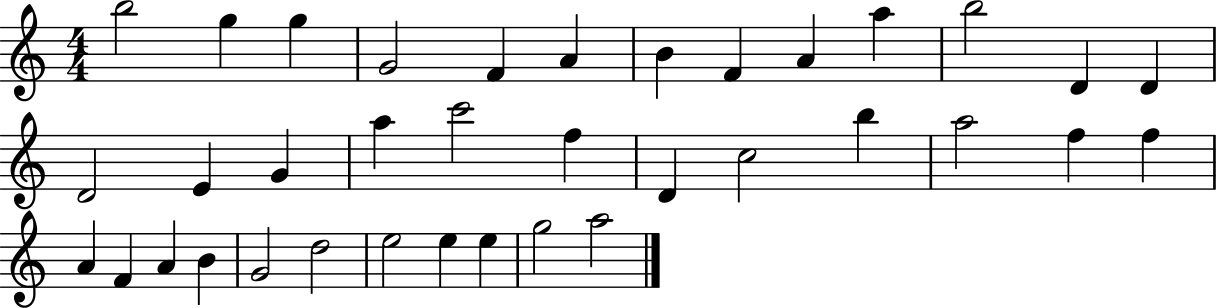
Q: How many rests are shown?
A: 0